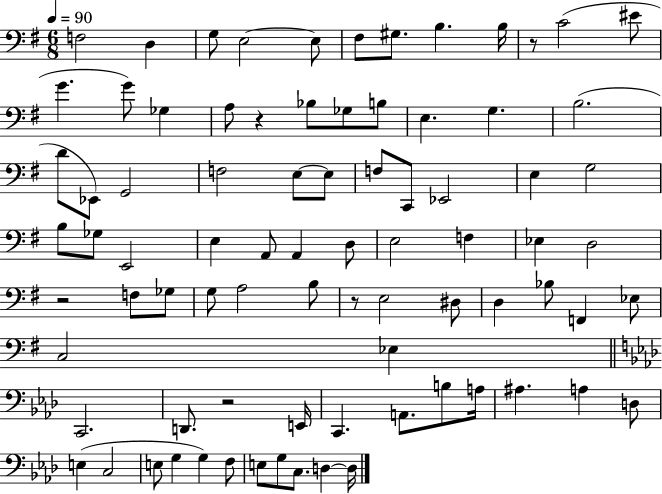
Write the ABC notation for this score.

X:1
T:
M:6/8
L:1/8
Q:1/4=90
K:G clef=bass
=F,4 D,2 | G, E,4- E, | F, ^G,3/2 B,3 B,/2 | z (C4 ^E |
G3 G) _G,2 | A, z2 _B, _G, =B, | E,3 G,3 | (B,6 |
D _E,,) G,,4 | =F,4 E,- E, | =F, C,, _E,,4 | E,2 G,4 |
B, _G, E,,4 | E,2 A,, A,,2 D, | E,4 =F,2 | _E,2 D,4 |
z4 =F, _G, | G, A,4 B, | z E,4 ^D, | D,2 _B, =F,,2 _E, |
C,4 _E,2 ||
K:Fm clef=bass
C,,6 | =D,,3/2 z4 =E,,/2 | C,,3 =A,,3/2 =B, =A,/2 | ^A,3 =A,2 =D, |
(=E,2 C,4 | =E, G,2 G,2) F, | =E, G, C,3/2 =D,2- =D,/2 |]